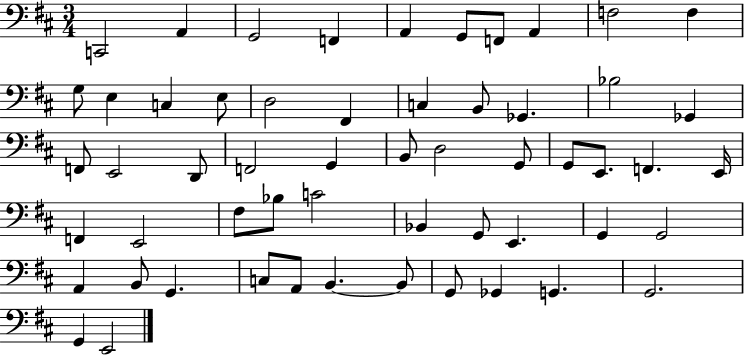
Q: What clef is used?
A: bass